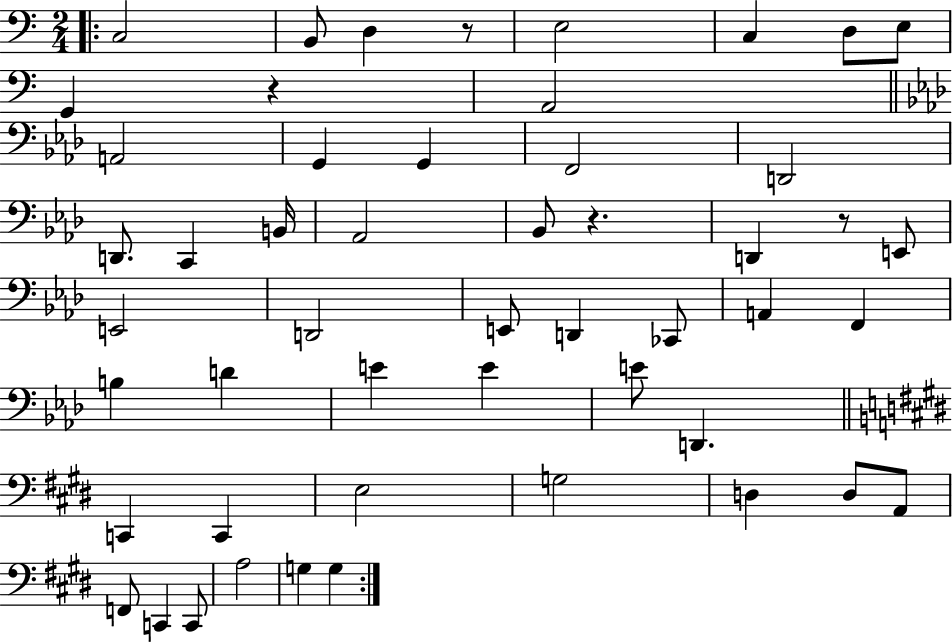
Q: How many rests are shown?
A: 4